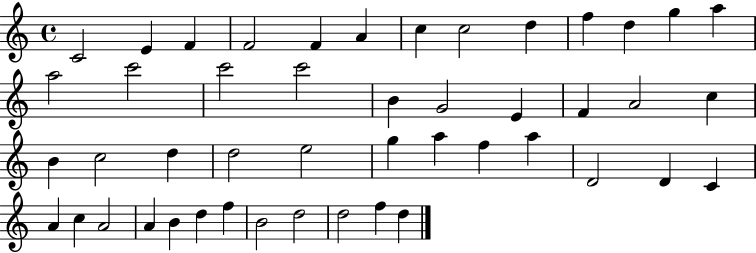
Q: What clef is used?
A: treble